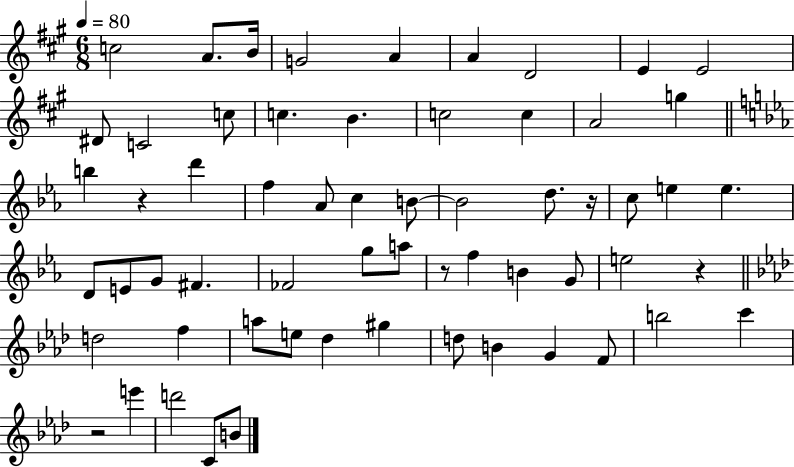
X:1
T:
M:6/8
L:1/8
Q:1/4=80
K:A
=c4 A3/2 B/2 | =G4 A2 | A2 D4 | E2 E4 |
^D =C4 =c | =c3 B3 | =c4 =c2 | A4 =g2 ||
K:Eb
=b2 z2 d'2 | f2 A c2 =B- | =B4 d3/2 z/2 | c =e2 =e3 |
D =E G ^F3 | _F4 g =a | z f2 =B2 G | =e4 z2 ||
K:Ab
=d4 f2 | =a =e d2 ^g2 | =d =B2 G2 F | =b4 c'2 |
z4 =e'2 | =d'4 C =B |]